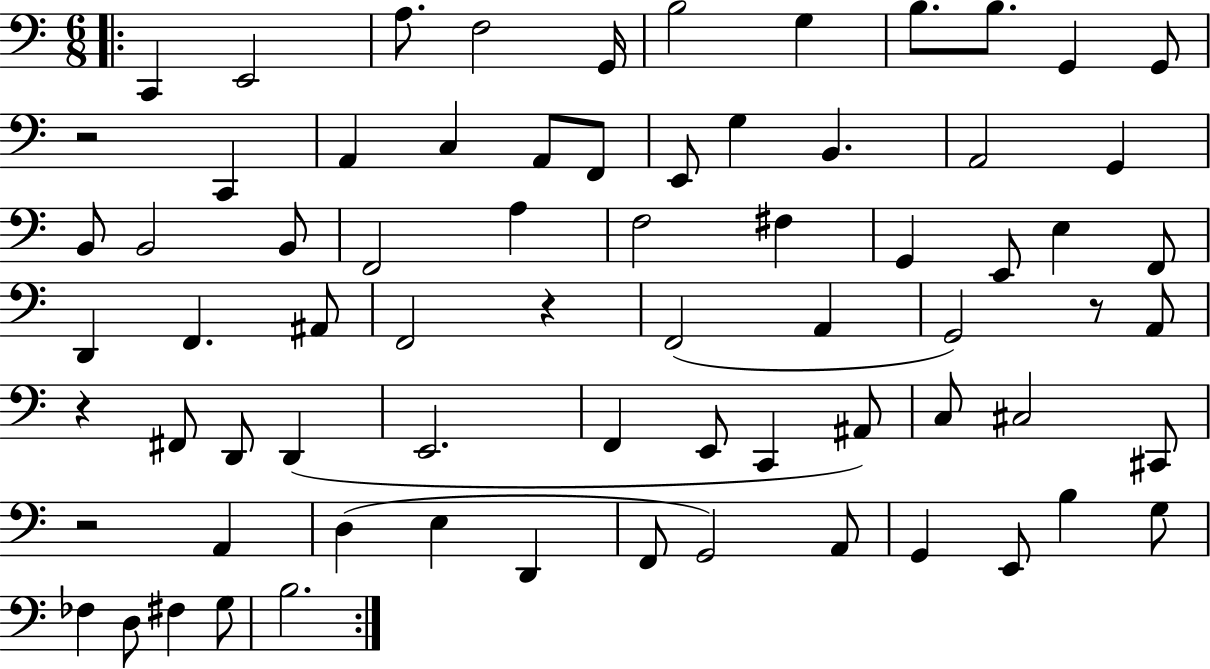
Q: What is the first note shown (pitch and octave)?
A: C2